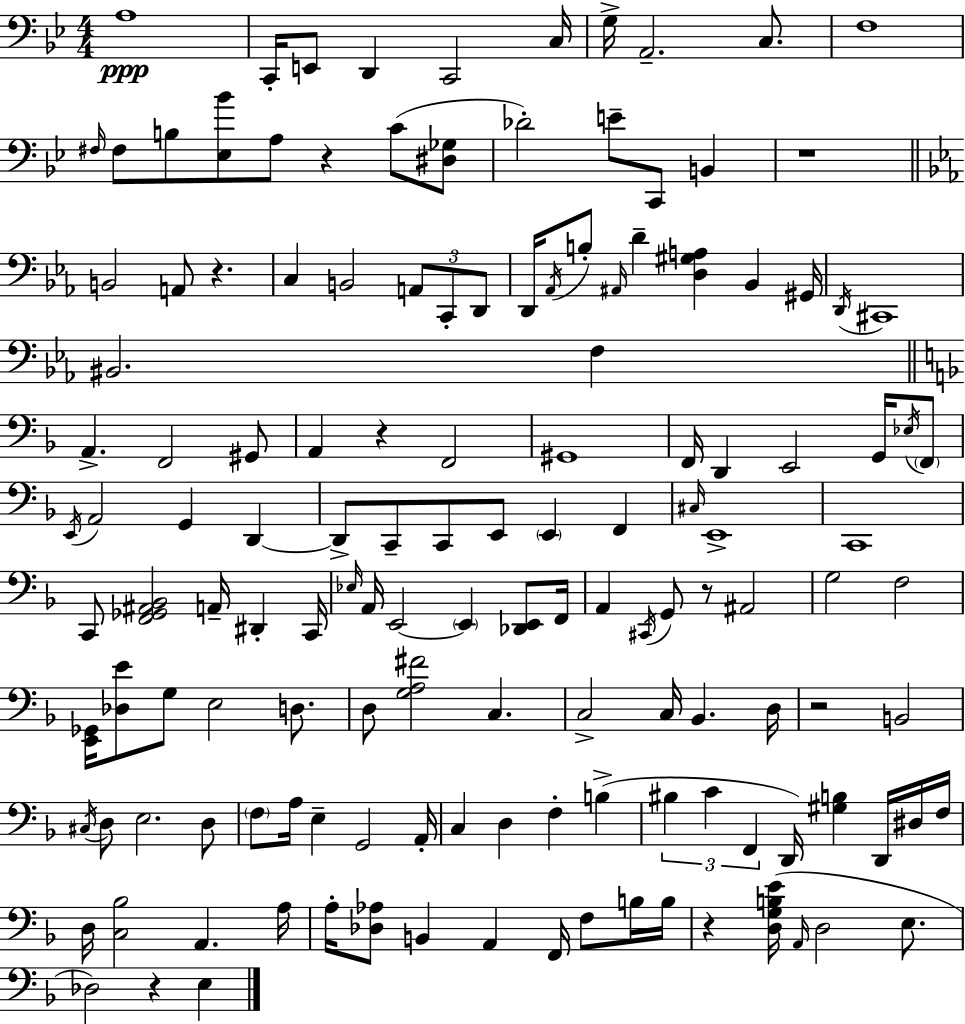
{
  \clef bass
  \numericTimeSignature
  \time 4/4
  \key g \minor
  a1\ppp | c,16-. e,8 d,4 c,2 c16 | g16-> a,2.-- c8. | f1 | \break \grace { fis16 } fis8 b8 <ees bes'>8 a8 r4 c'8( <dis ges>8 | des'2-.) e'8-- c,8 b,4 | r1 | \bar "||" \break \key c \minor b,2 a,8 r4. | c4 b,2 \tuplet 3/2 { a,8 c,8-. d,8 } | d,16 \acciaccatura { aes,16 } b8-. \grace { ais,16 } d'4-- <d gis a>4 bes,4 gis,16 | \acciaccatura { d,16 } cis,1 | \break bis,2. f4 | \bar "||" \break \key d \minor a,4.-> f,2 gis,8 | a,4 r4 f,2 | gis,1 | f,16 d,4 e,2 g,16 \acciaccatura { ees16 } \parenthesize f,8 | \break \acciaccatura { e,16 } a,2 g,4 d,4~ | d,8-> c,8-- c,8 e,8 \parenthesize e,4 f,4 | \grace { cis16 } e,1-> | c,1 | \break c,8 <f, ges, ais, bes,>2 a,16-- dis,4-. c,16 | \grace { ees16 } a,16 e,2~ \parenthesize e,4 <des, e,>8 f,16 | a,4 \acciaccatura { cis,16 } g,8 r8 ais,2 | g2 f2 | \break <e, ges,>16 <des e'>8 g8 e2 d8. | d8 <g a fis'>2 c4. | c2-> c16 bes,4. d16 | r2 b,2 | \break \acciaccatura { cis16 } d8 e2. d8 | \parenthesize f8 a16 e4-- g,2 a,16-. | c4 d4 f4-. b4->( | \tuplet 3/2 { bis4 c'4 f,4 } d,16) <gis b>4 d,16 dis16 f16 | \break d16 <c bes>2 a,4. a16 | a16-. <des aes>8 b,4 a,4 f,16 f8 b16 b16 | r4 <d g b e'>16( \grace { a,16 } d2 e8. | des2) r4 e4 | \break \bar "|."
}